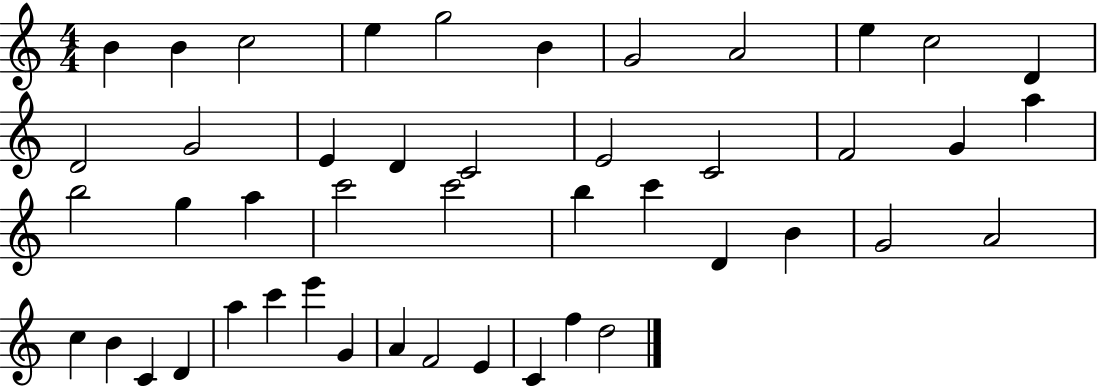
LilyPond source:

{
  \clef treble
  \numericTimeSignature
  \time 4/4
  \key c \major
  b'4 b'4 c''2 | e''4 g''2 b'4 | g'2 a'2 | e''4 c''2 d'4 | \break d'2 g'2 | e'4 d'4 c'2 | e'2 c'2 | f'2 g'4 a''4 | \break b''2 g''4 a''4 | c'''2 c'''2 | b''4 c'''4 d'4 b'4 | g'2 a'2 | \break c''4 b'4 c'4 d'4 | a''4 c'''4 e'''4 g'4 | a'4 f'2 e'4 | c'4 f''4 d''2 | \break \bar "|."
}